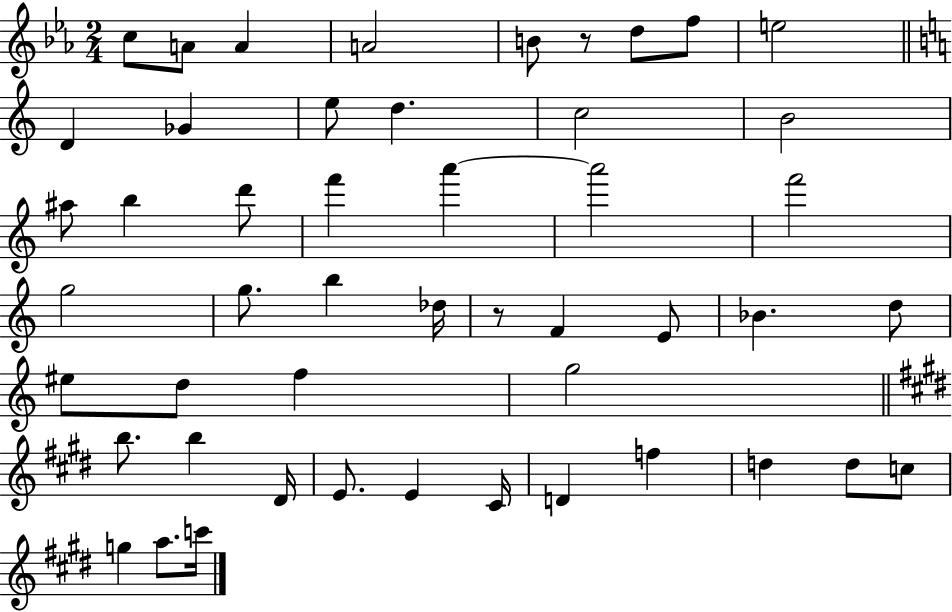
X:1
T:
M:2/4
L:1/8
K:Eb
c =A =A2 | =A4 | =B z d f | =e4 ||
K:C
D2 _G2 | e d3 | c4 | B4 |
^a b2 d' | f'2 a'2- | a'4 | f'4 |
g4 | g3/2 b2 _d/2 | z F2 E | _B3 d |
^e d f2 | g4 ||
K:E
b3/2 b2 D/2 | E3/2 E2 C/2 | =D2 =f2 | =d2 =d =c |
=g2 a3/2 =c'/2 |]